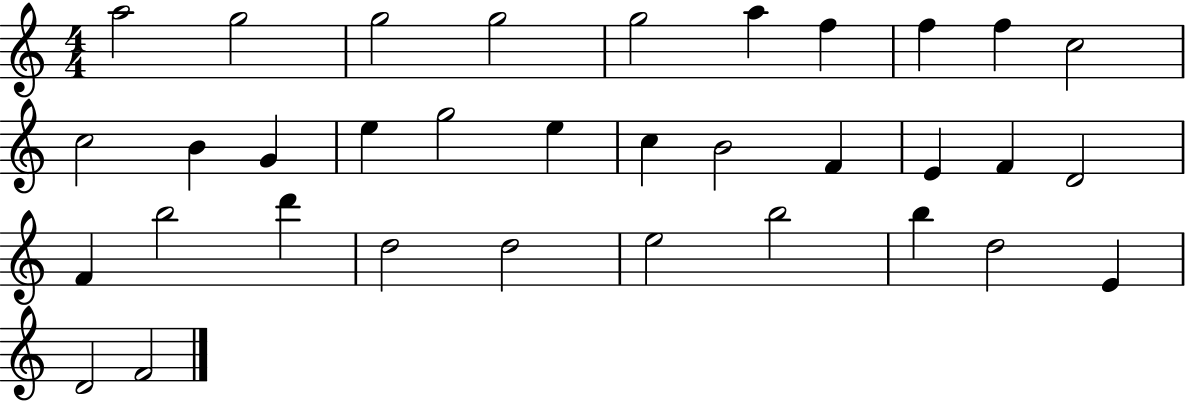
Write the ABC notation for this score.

X:1
T:
M:4/4
L:1/8
K:C
a4 g4 | g4 g4 | g4 a2 f2 | f2 f2 c4 |
c4 B2 G2 | e2 g4 e2 | c2 B4 F2 | E2 F2 D4 |
F2 b4 d'2 | d4 d4 | e4 b4 | b2 d4 E2 |
D4 F4 |]